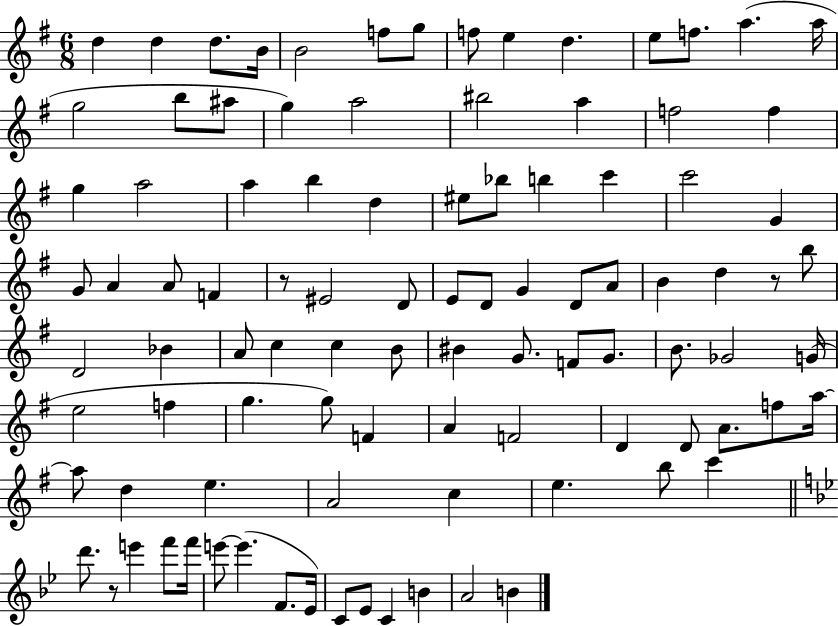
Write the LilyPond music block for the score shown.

{
  \clef treble
  \numericTimeSignature
  \time 6/8
  \key g \major
  d''4 d''4 d''8. b'16 | b'2 f''8 g''8 | f''8 e''4 d''4. | e''8 f''8. a''4.( a''16 | \break g''2 b''8 ais''8 | g''4) a''2 | bis''2 a''4 | f''2 f''4 | \break g''4 a''2 | a''4 b''4 d''4 | eis''8 bes''8 b''4 c'''4 | c'''2 g'4 | \break g'8 a'4 a'8 f'4 | r8 eis'2 d'8 | e'8 d'8 g'4 d'8 a'8 | b'4 d''4 r8 b''8 | \break d'2 bes'4 | a'8 c''4 c''4 b'8 | bis'4 g'8. f'8 g'8. | b'8. ges'2 g'16( | \break e''2 f''4 | g''4. g''8) f'4 | a'4 f'2 | d'4 d'8 a'8. f''8 a''16~ | \break a''8 d''4 e''4. | a'2 c''4 | e''4. b''8 c'''4 | \bar "||" \break \key bes \major d'''8. r8 e'''4 f'''8 f'''16 | e'''8~ e'''4.( f'8. ees'16) | c'8 ees'8 c'4 b'4 | a'2 b'4 | \break \bar "|."
}